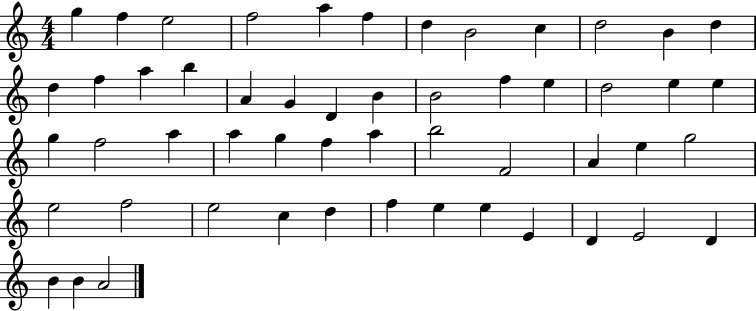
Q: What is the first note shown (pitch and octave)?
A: G5